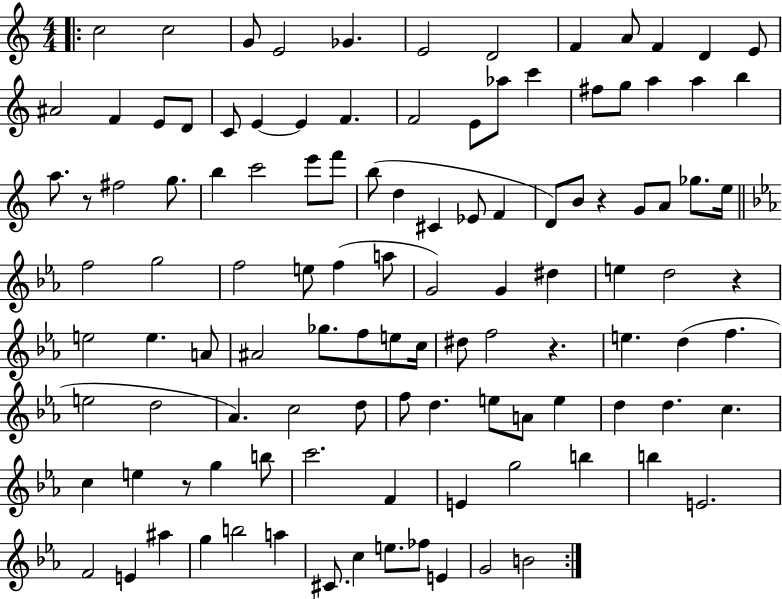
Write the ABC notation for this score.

X:1
T:
M:4/4
L:1/8
K:C
|: c4 c4 | G E4 _G3 | E4 D4 | F2 A F2 D2 E |
^A4 F2 E D | C E2- E2 F3 | F4 E _a c'2 | ^f g a2 a2 b2 |
a3/2 z ^f4 g3/2 | b2 c'4 e' f' | (b d2 ^C2 _E F2 | D) B z2 G A _g3/2 e/2 ||
K:Eb
f4 g4 | f4 =e (f2 =a | G4) G2 ^d2 | =e2 d4 z2 |
=e4 =e3 =A | ^A4 _g3/2 f =e c/2 | ^d f4 z3 | =e3 (d2 f3 |
=e4 d4 | A3) c4 d | f d3 =e =A =e2 | d2 d3 c3 |
c2 =e2 z g2 =b | c'6 F2 | =E2 g4 =b2 | =b2 =E6 |
F4 =E2 ^a2 | g2 =b4 =a2 | ^C3/2 =c2 =e3/2 _f =E2 | G4 =B4 :|